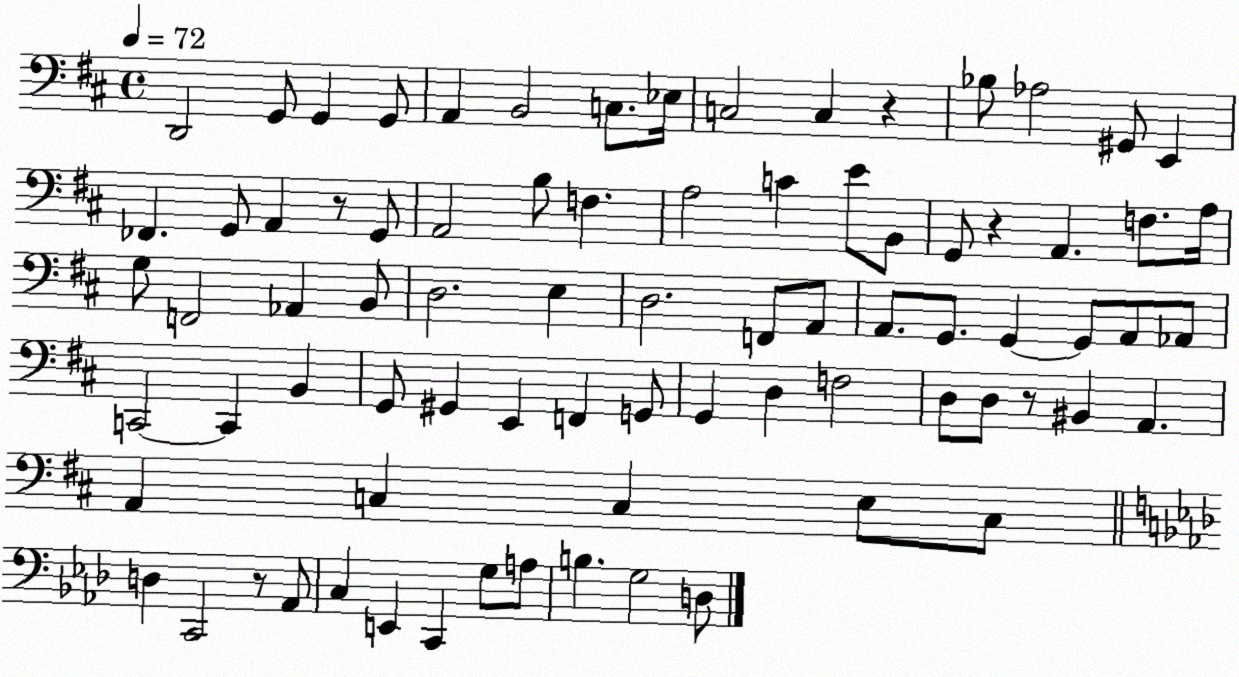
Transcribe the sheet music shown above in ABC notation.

X:1
T:
M:C
L:1/8
Q:1/4=72
K:D clef=bass
D,,4 G,, G,,2 G,, | A,,2 B,,4 =C,3/2 _E,/2 | =C,4 =C,2 z2 | _B, _A,4 ^G,, E,,2 |
_F,,3 G,, A,,2 z G,, | A,,4 B, =F,3 | A,4 =C2 E B,, | G,, z2 A,,3 =F,3/2 A,/2 |
G, =F,,4 _A,,2 B,, | D,6 E,2 | D,6 =F,, A,, | A,,3/2 G,,3/2 G,,2- G,, A,, _A,, |
=C,,4- =C,,2 B,,2 | G,, ^G,,2 E,,2 =F,,2 =G,, | G,,2 D,2 =F,4 | D, D, z ^B,,2 A,,3 |
A,,2 =C,2 =C,2 E, =C, ||
K:Ab clef=bass
=D,2 C,,4 z A,, | C,2 =E,,2 C,,2 G, =A, | =B,3 G,4 =D, |]